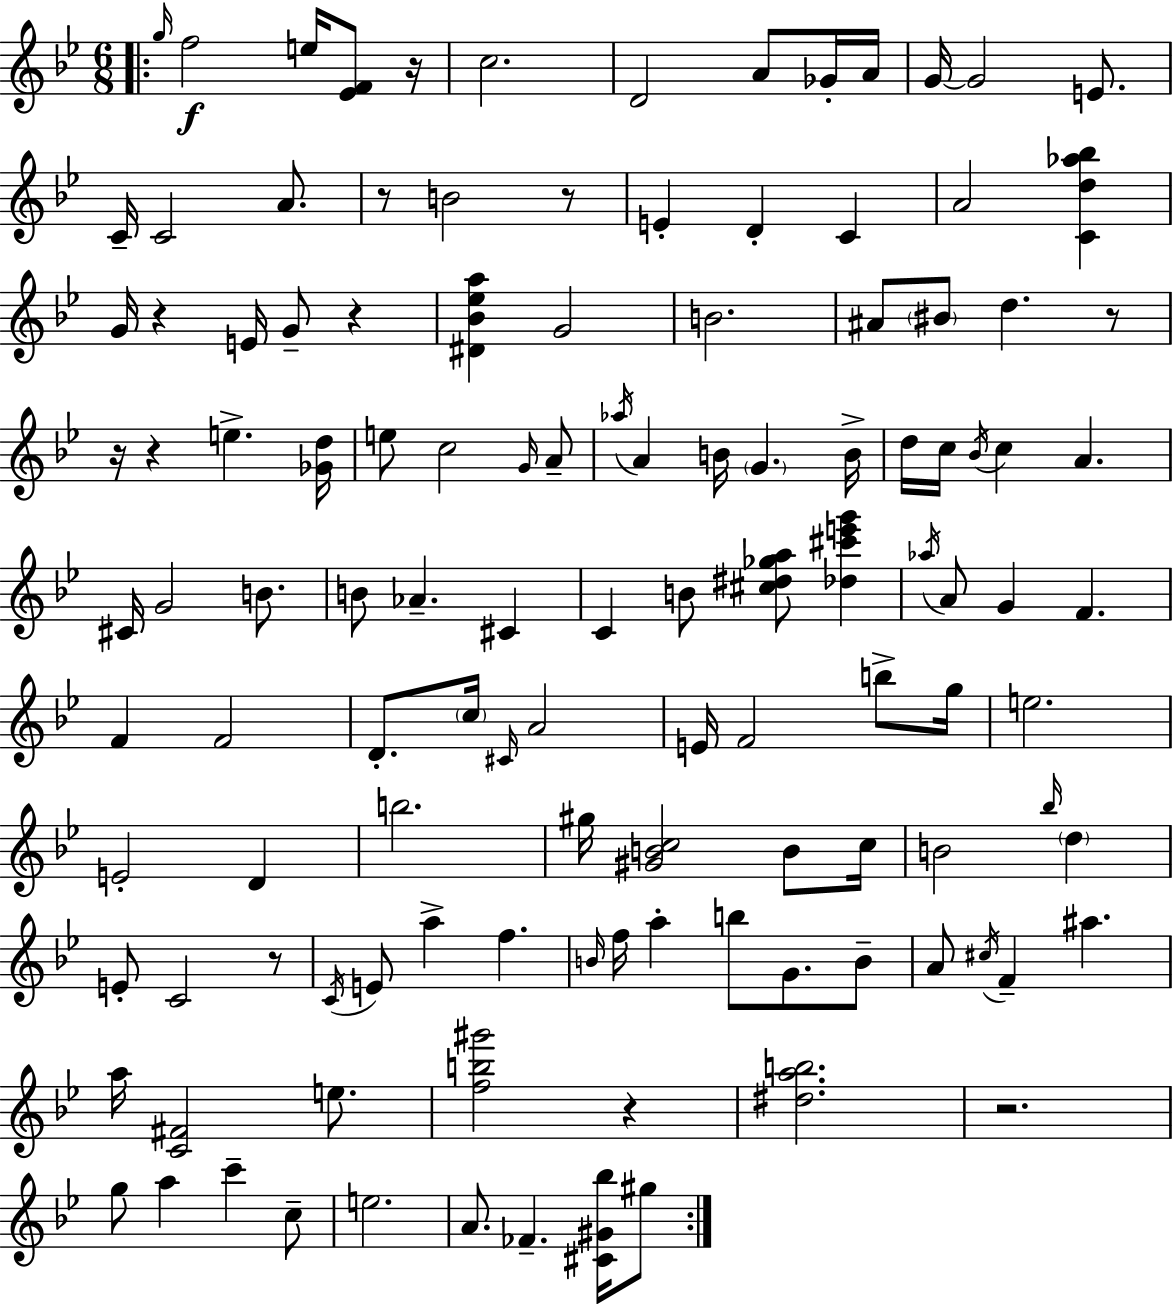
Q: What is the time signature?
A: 6/8